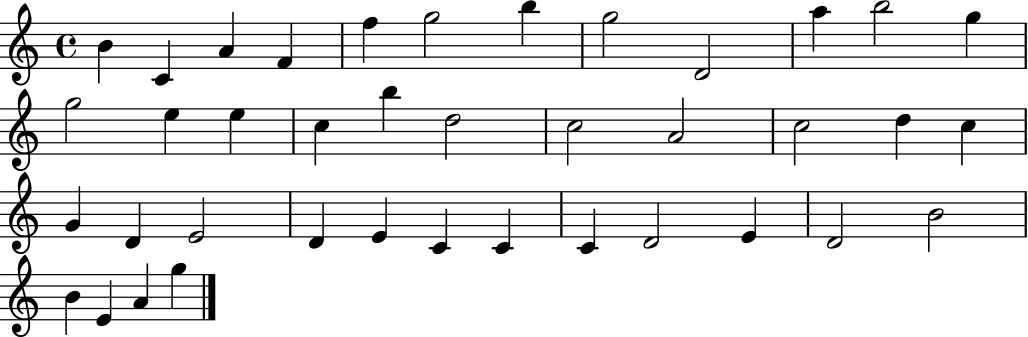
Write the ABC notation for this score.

X:1
T:
M:C
L:1/8
K:C
B2 C2 A2 F2 | f2 g4 b2 | g4 D4 | a2 b4 g2 |
g4 e2 e2 | c2 b2 d4 | c4 A4 | c4 d2 c2 |
G2 D2 E4 | D2 E2 C2 C2 | C2 D4 E2 | D4 B4 |
B2 E2 A2 g2 |]